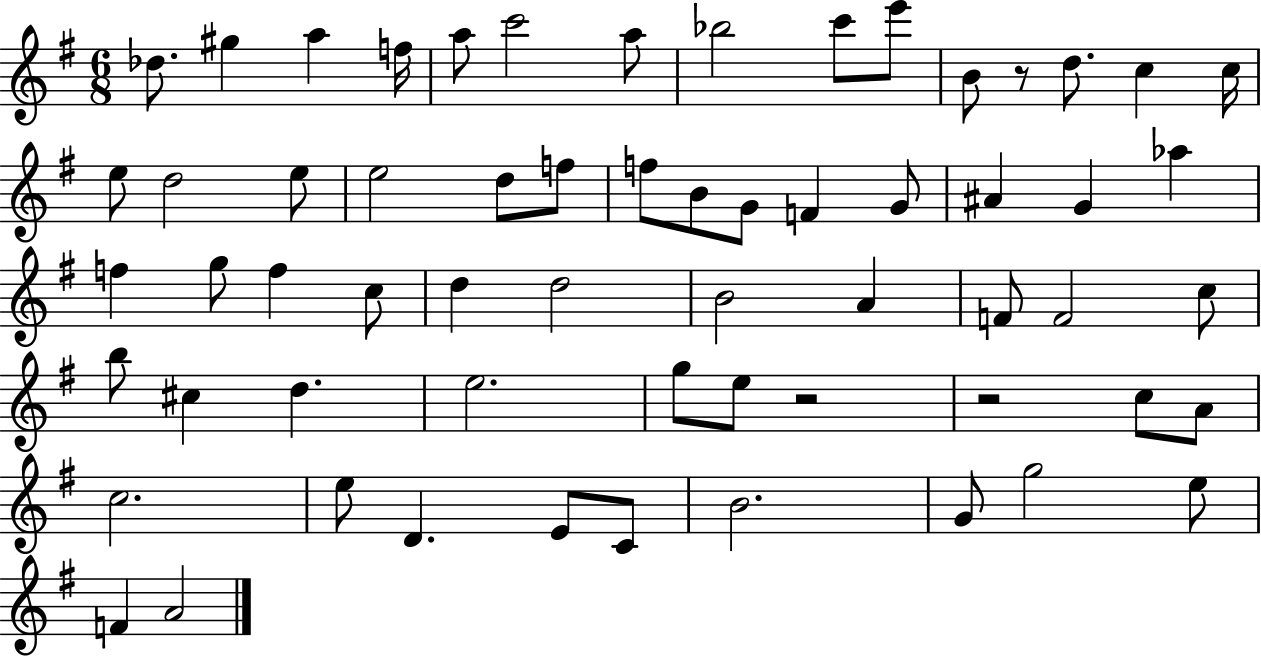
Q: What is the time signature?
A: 6/8